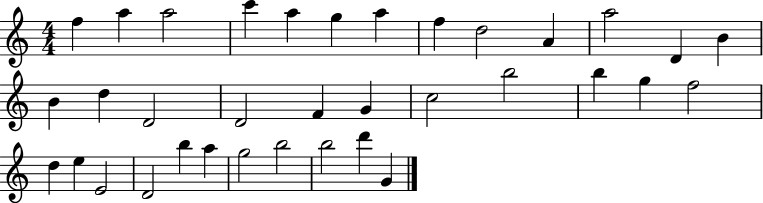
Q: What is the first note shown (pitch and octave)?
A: F5